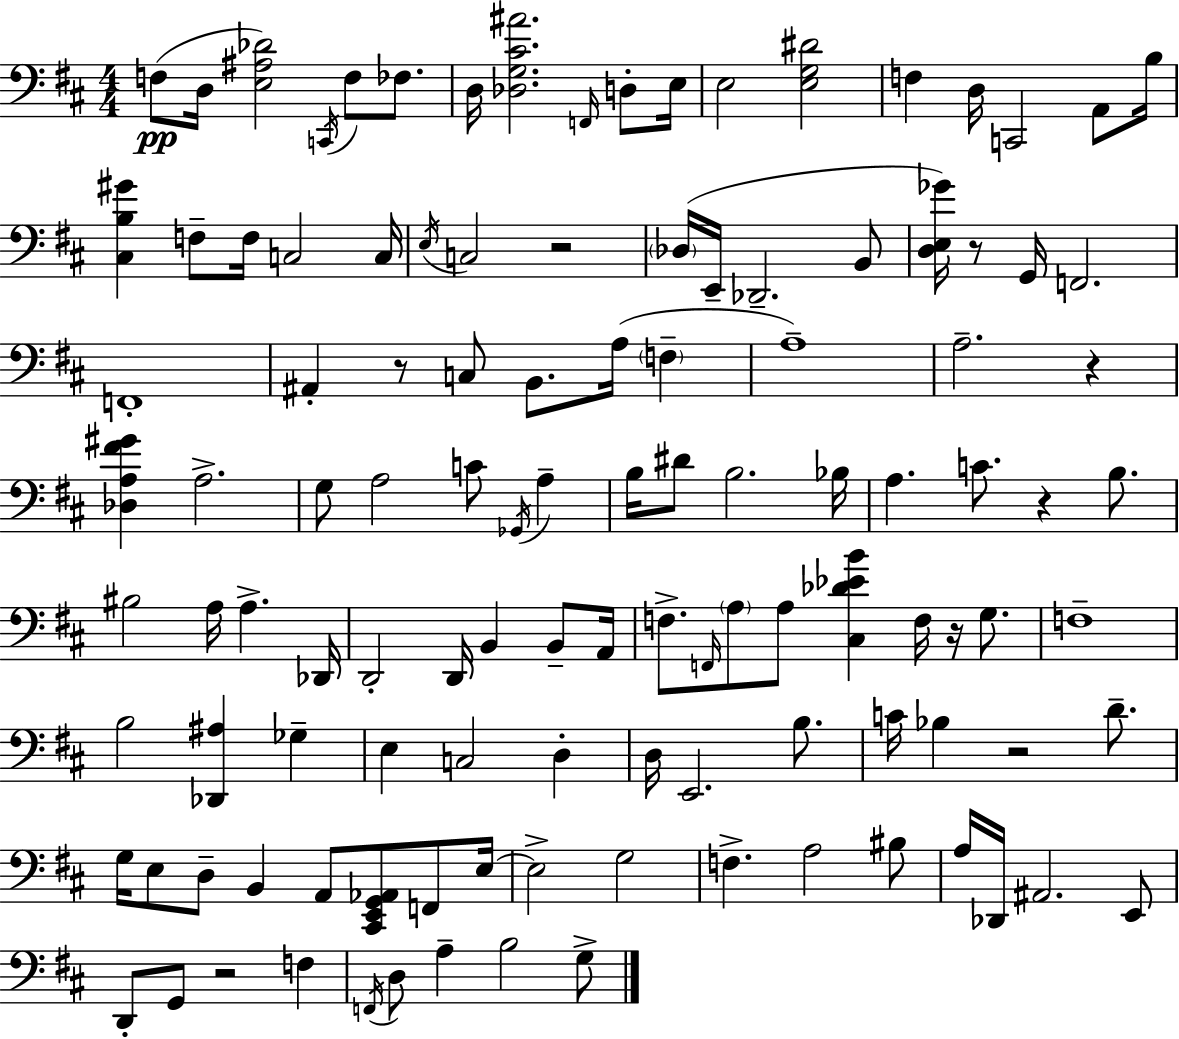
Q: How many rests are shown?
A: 8